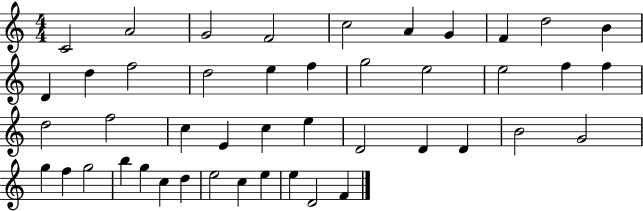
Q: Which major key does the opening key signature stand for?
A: C major